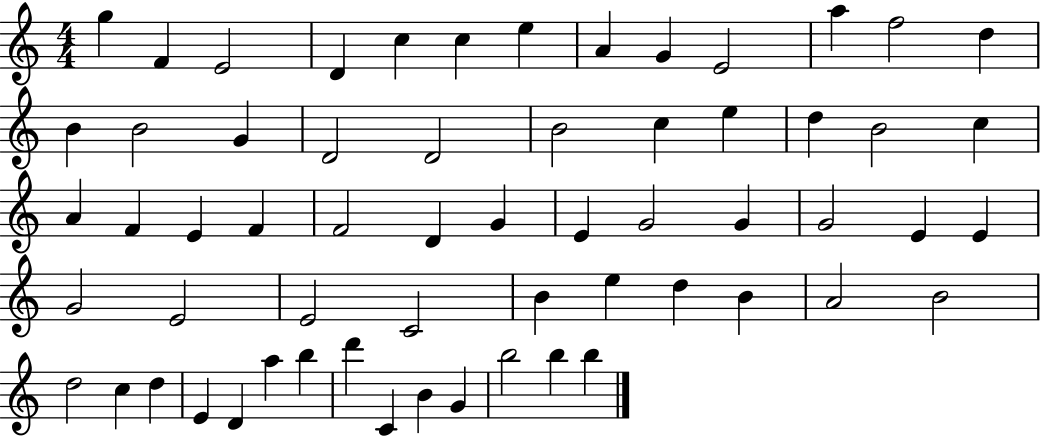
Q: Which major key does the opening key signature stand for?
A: C major